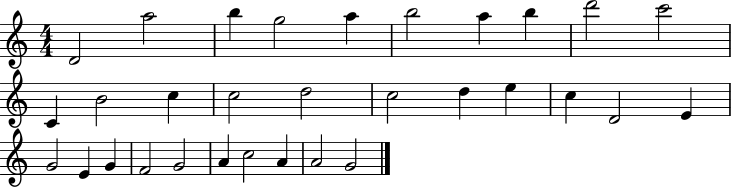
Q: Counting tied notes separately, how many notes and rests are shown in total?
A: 31